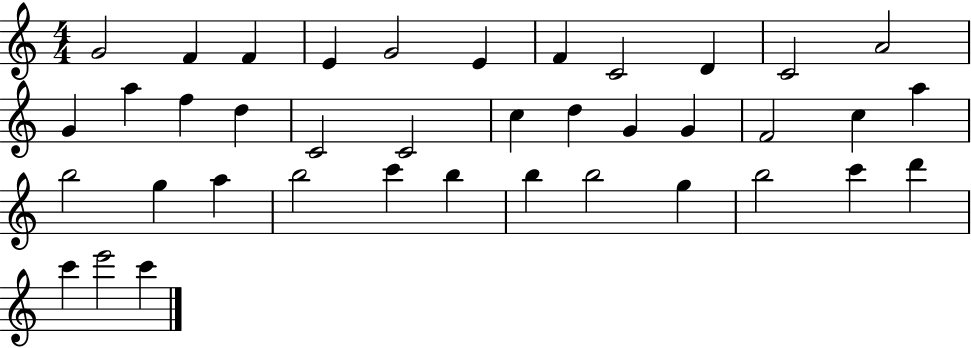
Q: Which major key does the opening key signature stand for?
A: C major